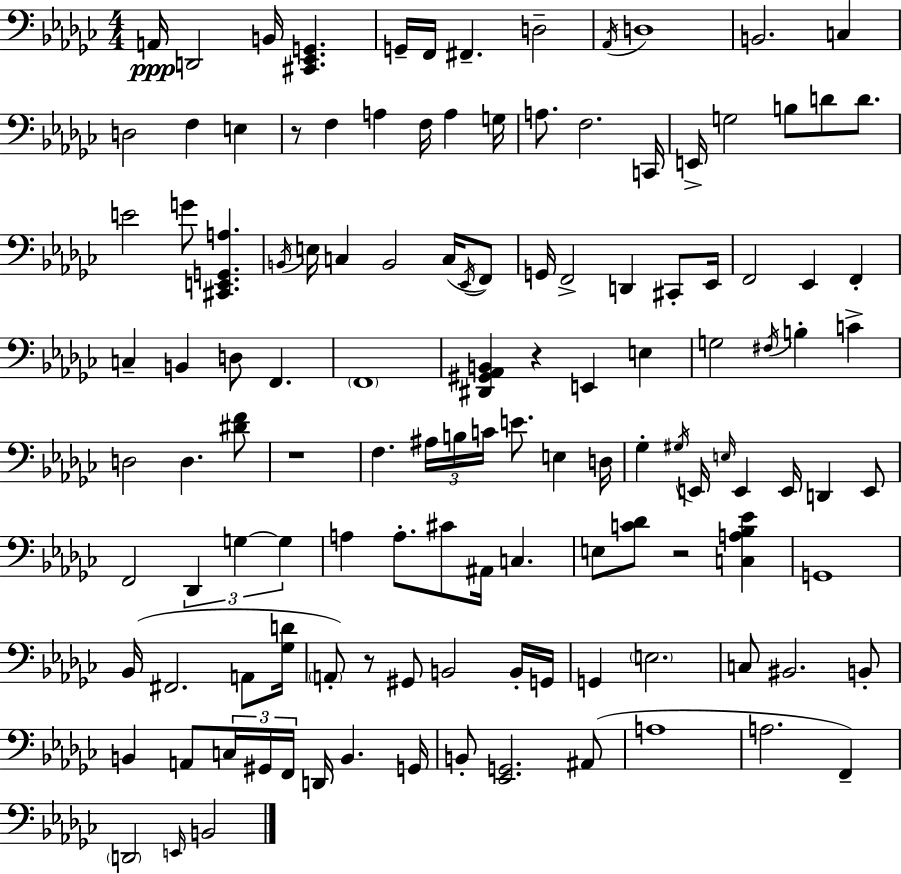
{
  \clef bass
  \numericTimeSignature
  \time 4/4
  \key ees \minor
  a,16\ppp d,2 b,16 <cis, ees, g,>4. | g,16-- f,16 fis,4.-- d2-- | \acciaccatura { aes,16 } d1 | b,2. c4 | \break d2 f4 e4 | r8 f4 a4 f16 a4 g16 | a8. f2. c,16 | e,16-> g2 b8 d'8 d'8. | \break e'2 g'8 <cis, e, g, a>4. | \acciaccatura { b,16 } e16 c4 b,2 c16( \acciaccatura { ees,16 } f,8) | g,16 f,2-> d,4 cis,8-. ees,16 | f,2 ees,4 f,4-. | \break c4-- b,4 d8 f,4. | \parenthesize f,1 | <dis, gis, aes, b,>4 r4 e,4 e4 | g2 \acciaccatura { fis16 } b4-. c'4-> | \break d2 d4. <dis' f'>8 | r1 | f4. \tuplet 3/2 { ais16 b16 c'16 } e'8. e4 d16 | ges4-. \acciaccatura { gis16 } e,16 \grace { e16 } e,4 e,16 d,4 e,8 | \break f,2 \tuplet 3/2 { des,4 g4~ g4 } | a4 a8.-. cis'8 ais,16 c4. | e8 <c' des'>8 r2 <c a bes ees'>4 | g,1 | \break bes,16( fis,2. a,8 <ges d'>16 | \parenthesize a,8-.) r8 gis,8 b,2 b,16-. g,16 | g,4 \parenthesize e2. | c8 bis,2. b,8-. | \break b,4 a,8 \tuplet 3/2 { c16 gis,16 f,16 } d,16 b,4. g,16 | b,8-. <ees, g,>2. ais,8( | a1 | a2. f,4--) | \break \parenthesize d,2 \grace { e,16 } b,2 | \bar "|."
}